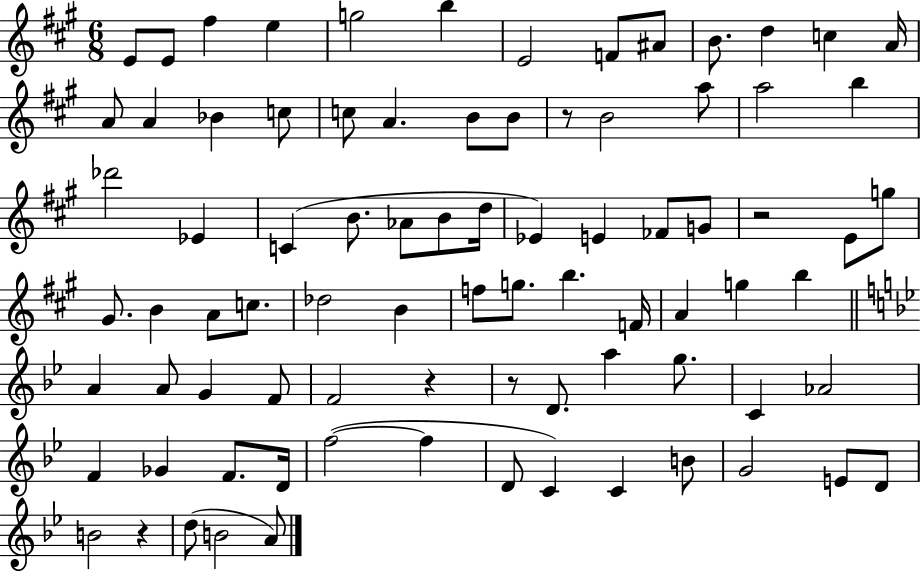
{
  \clef treble
  \numericTimeSignature
  \time 6/8
  \key a \major
  e'8 e'8 fis''4 e''4 | g''2 b''4 | e'2 f'8 ais'8 | b'8. d''4 c''4 a'16 | \break a'8 a'4 bes'4 c''8 | c''8 a'4. b'8 b'8 | r8 b'2 a''8 | a''2 b''4 | \break des'''2 ees'4 | c'4( b'8. aes'8 b'8 d''16 | ees'4) e'4 fes'8 g'8 | r2 e'8 g''8 | \break gis'8. b'4 a'8 c''8. | des''2 b'4 | f''8 g''8. b''4. f'16 | a'4 g''4 b''4 | \break \bar "||" \break \key g \minor a'4 a'8 g'4 f'8 | f'2 r4 | r8 d'8. a''4 g''8. | c'4 aes'2 | \break f'4 ges'4 f'8. d'16 | f''2~( f''4 | d'8 c'4) c'4 b'8 | g'2 e'8 d'8 | \break b'2 r4 | d''8( b'2 a'8) | \bar "|."
}